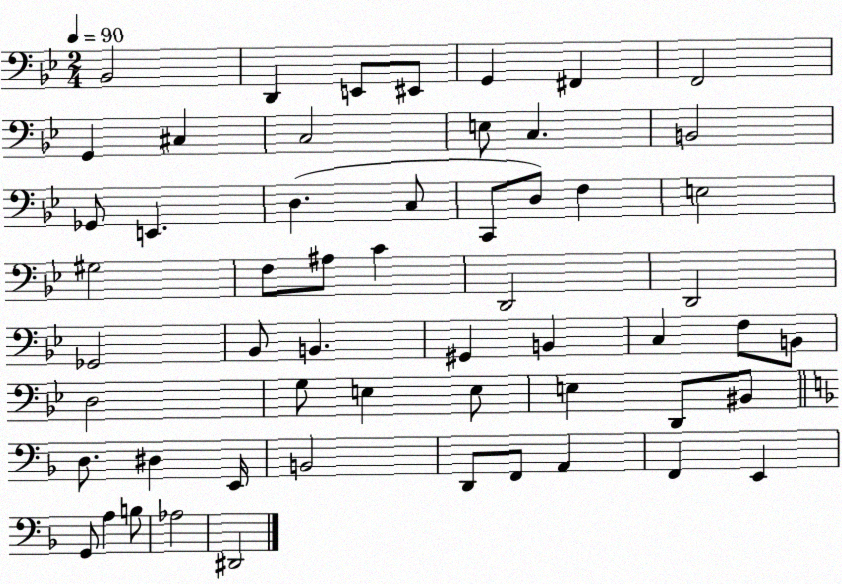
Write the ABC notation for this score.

X:1
T:
M:2/4
L:1/8
Q:1/4=90
K:Bb clef=bass
B,,4 | D,,2 =E,, ^E,, | G,,2 ^F,,2 | F,,4 |
G,,2 ^C,2 | C,4 | =E, C,3 | =B,,4 |
_G,, =E,,3 | (D,3 C, | C,, D,) F,2 | =E,4 |
^G,4 | F, ^A, C2 | D,,4 | D,,4 |
_G,,4 | B,, =B,,3 | ^G,,2 =B,,2 | C,2 F, =B,, |
D,4 | G, =E,2 =E, | =E,2 D,, ^B,, ||
K:F clef=bass
D,3/2 ^D,2 E,,/2 | =B,,4 | D,, F,, A,,2 | F,,2 E,,2 |
G,, A,2 =B, | _A,4 | ^D,,4 |]